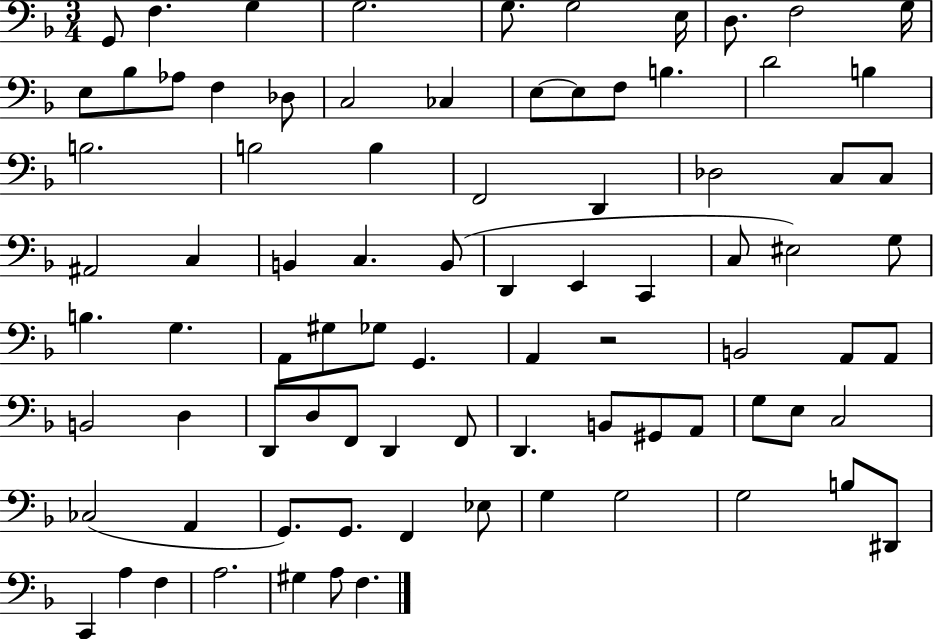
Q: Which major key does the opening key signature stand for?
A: F major